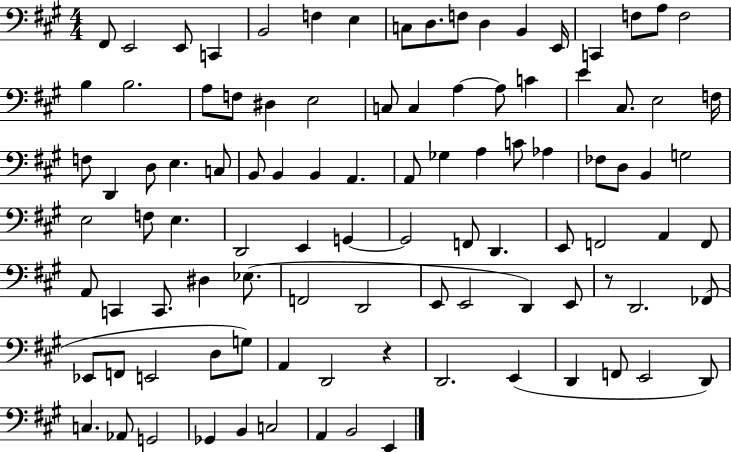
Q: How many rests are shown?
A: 2